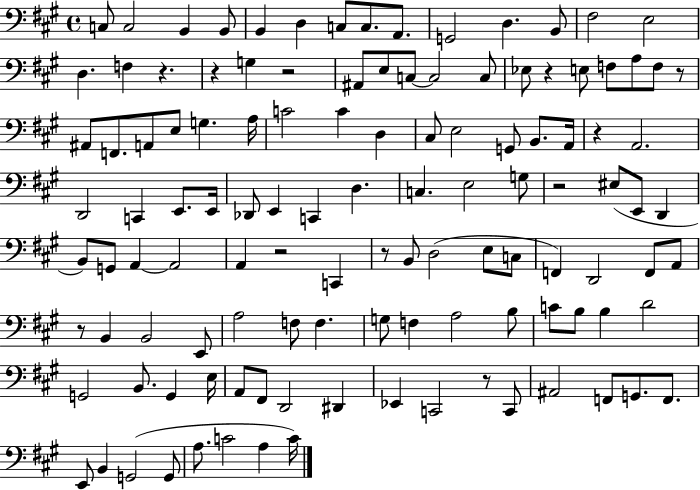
C3/e C3/h B2/q B2/e B2/q D3/q C3/e C3/e. A2/e. G2/h D3/q. B2/e F#3/h E3/h D3/q. F3/q R/q. R/q G3/q R/h A#2/e E3/e C3/e C3/h C3/e Eb3/e R/q E3/e F3/e A3/e F3/e R/e A#2/e F2/e. A2/e E3/e G3/q. A3/s C4/h C4/q D3/q C#3/e E3/h G2/e B2/e. A2/s R/q A2/h. D2/h C2/q E2/e. E2/s Db2/e E2/q C2/q D3/q. C3/q. E3/h G3/e R/h E#3/e E2/e D2/q B2/e G2/e A2/q A2/h A2/q R/h C2/q R/e B2/e D3/h E3/e C3/e F2/q D2/h F2/e A2/e R/e B2/q B2/h E2/e A3/h F3/e F3/q. G3/e F3/q A3/h B3/e C4/e B3/e B3/q D4/h G2/h B2/e. G2/q E3/s A2/e F#2/e D2/h D#2/q Eb2/q C2/h R/e C2/e A#2/h F2/e G2/e. F2/e. E2/e B2/q G2/h G2/e A3/e. C4/h A3/q C4/s